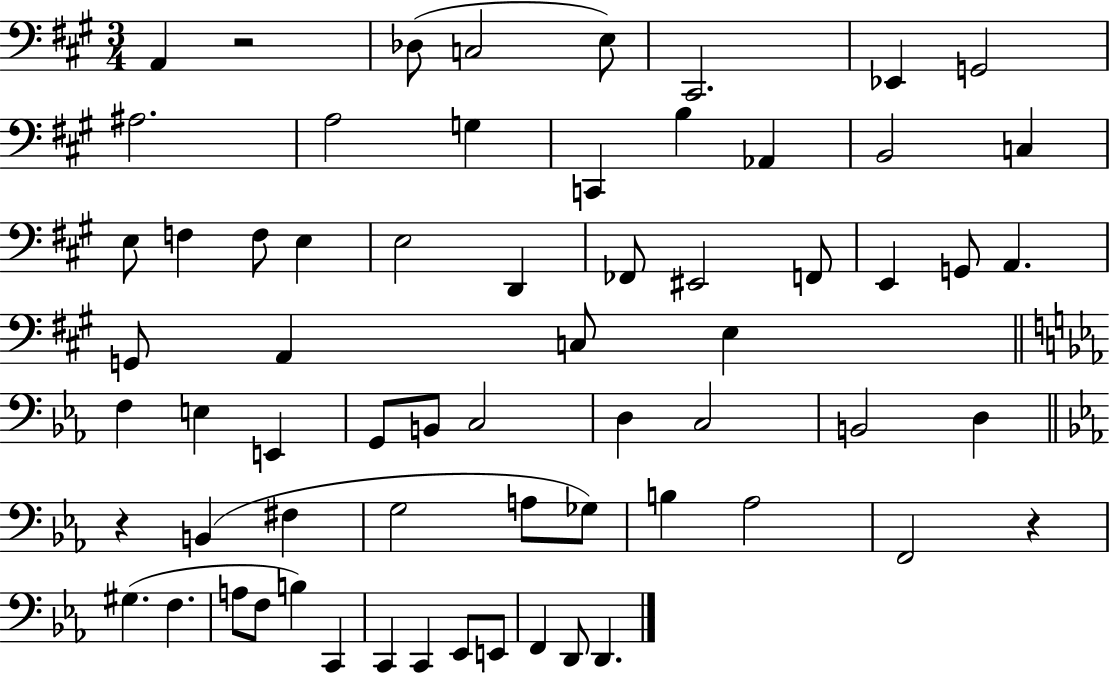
X:1
T:
M:3/4
L:1/8
K:A clef=bass
A,,2 z4 | (_D, =C,4 E,) | C,,6 | _E,,2 =G,,4 |
^A,6 | A,4 =G,2 | =C,,2 B,2 _A,,2 | B,,4 =C,2 |
E, =F,2 =F, E,2 | E,4 D,,2 | _F,, ^E,,4 =F,, | E,,2 =G,, A,,3 |
=G,, A,,2 =C, E,2 ||
K:Eb clef=bass
F,2 =E,2 =E,,2 | G,, =B,, C,4 | D,2 C,4 | =B,,4 D,2 ||
K:Eb clef=bass
z2 (=B,,2 ^F,2 | G,4 =A, _G,) | =B,2 A,4 | F,,4 z2 |
(^G,3 F,3 | =A, F, =B,2) C,,2 | C,,2 C,,2 E,, =E,, | F,,2 D,, D,,3 |]